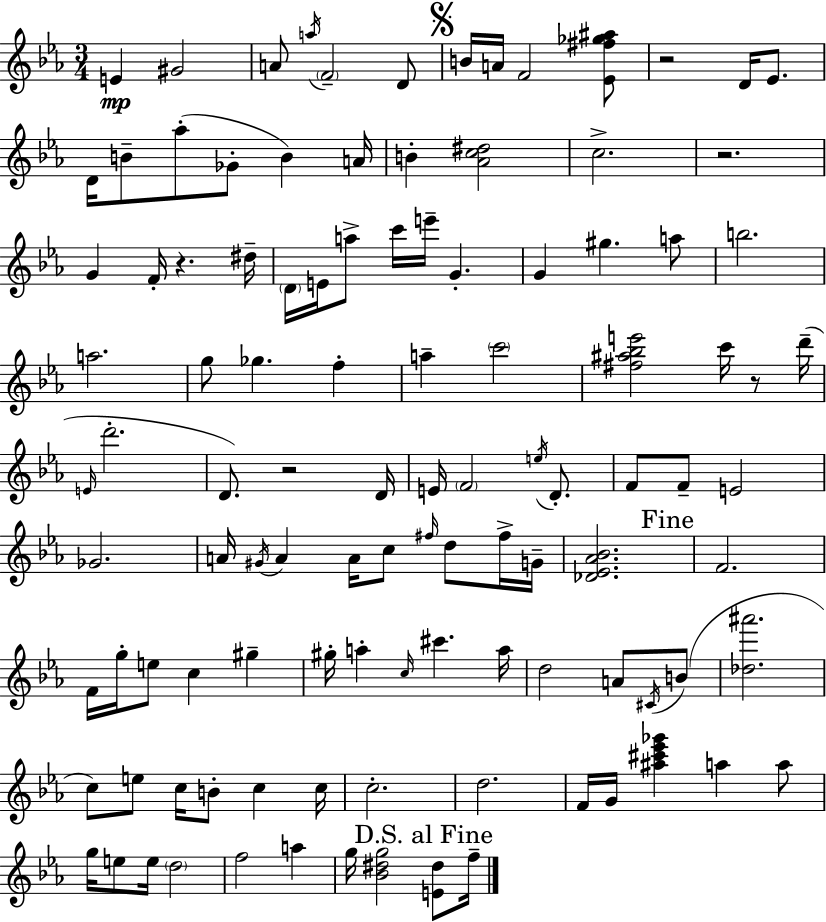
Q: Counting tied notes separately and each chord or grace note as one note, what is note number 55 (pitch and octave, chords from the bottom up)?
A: Gb4